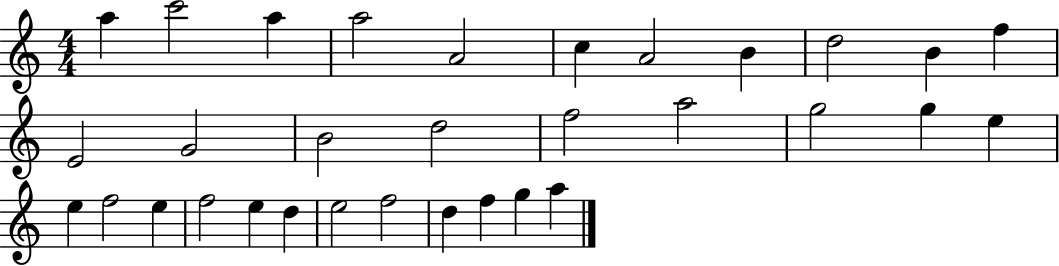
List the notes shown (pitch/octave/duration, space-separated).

A5/q C6/h A5/q A5/h A4/h C5/q A4/h B4/q D5/h B4/q F5/q E4/h G4/h B4/h D5/h F5/h A5/h G5/h G5/q E5/q E5/q F5/h E5/q F5/h E5/q D5/q E5/h F5/h D5/q F5/q G5/q A5/q